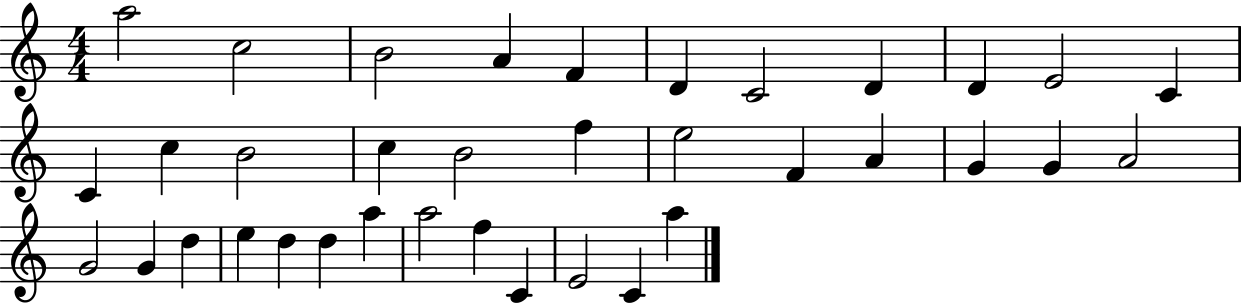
A5/h C5/h B4/h A4/q F4/q D4/q C4/h D4/q D4/q E4/h C4/q C4/q C5/q B4/h C5/q B4/h F5/q E5/h F4/q A4/q G4/q G4/q A4/h G4/h G4/q D5/q E5/q D5/q D5/q A5/q A5/h F5/q C4/q E4/h C4/q A5/q